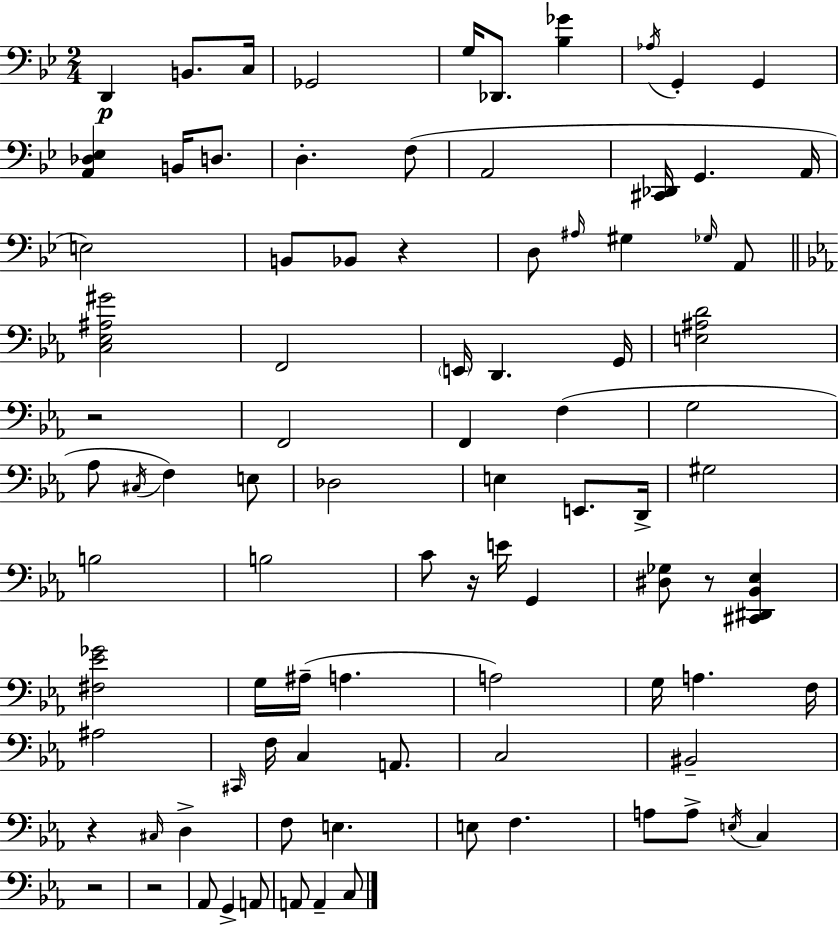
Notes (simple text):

D2/q B2/e. C3/s Gb2/h G3/s Db2/e. [Bb3,Gb4]/q {Ab3/s} G2/q G2/q [A2,Db3,Eb3]/q B2/s D3/e. D3/q. F3/e A2/h [C#2,Db2]/s G2/q. A2/s E3/h B2/e Bb2/e R/q D3/e {A#3/s} G#3/q {Gb3/s} A2/e [C3,Eb3,A#3,G#4]/h F2/h E2/s D2/q. G2/s [E3,A#3,D4]/h R/h F2/h F2/q F3/q G3/h Ab3/e {C#3/s} F3/q E3/e Db3/h E3/q E2/e. D2/s G#3/h B3/h B3/h C4/e R/s E4/s G2/q [D#3,Gb3]/e R/e [C#2,D#2,Bb2,Eb3]/q [F#3,Eb4,Gb4]/h G3/s A#3/s A3/q. A3/h G3/s A3/q. F3/s A#3/h {C#2/s} F3/s C3/q A2/e. C3/h B#2/h R/q {C#3/s} D3/q F3/e E3/q. E3/e F3/q. A3/e A3/e {E3/s} C3/q R/h R/h Ab2/e G2/q A2/e A2/e A2/q C3/e